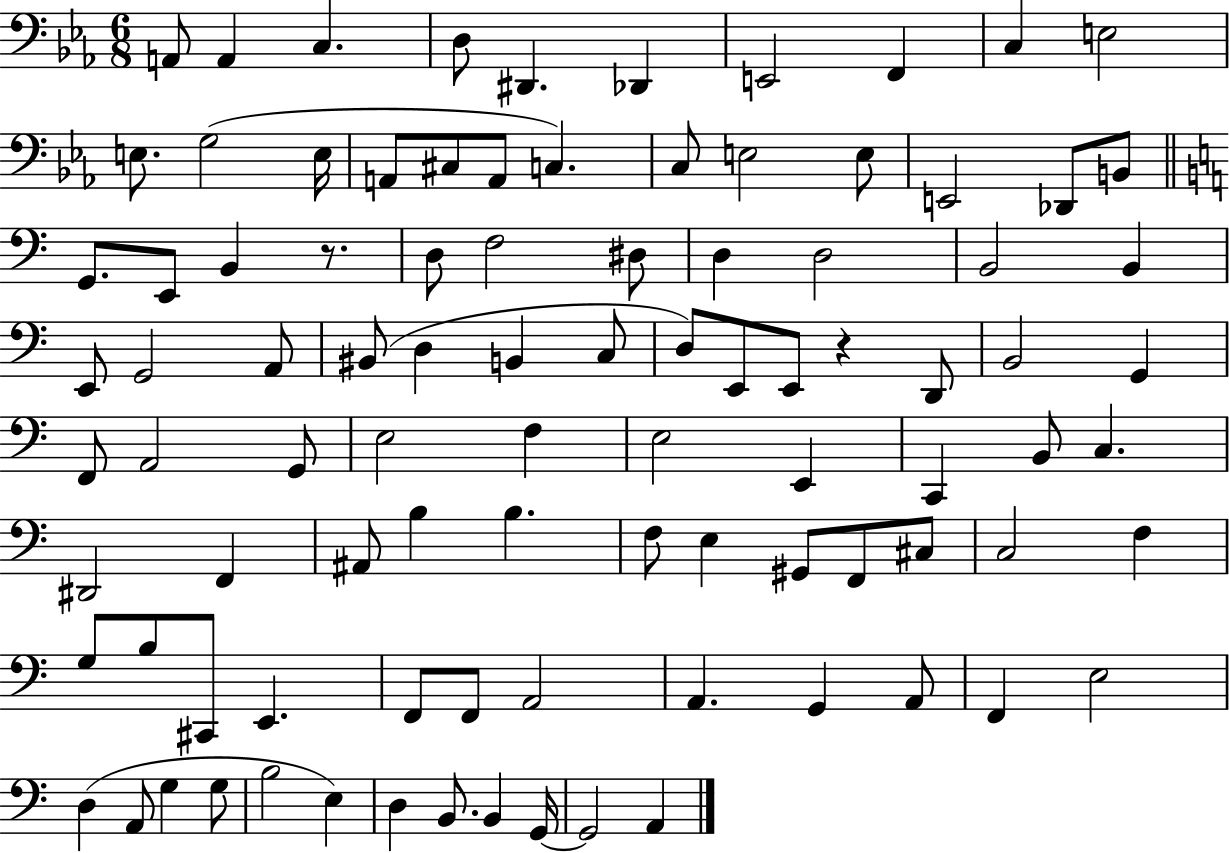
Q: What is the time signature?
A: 6/8